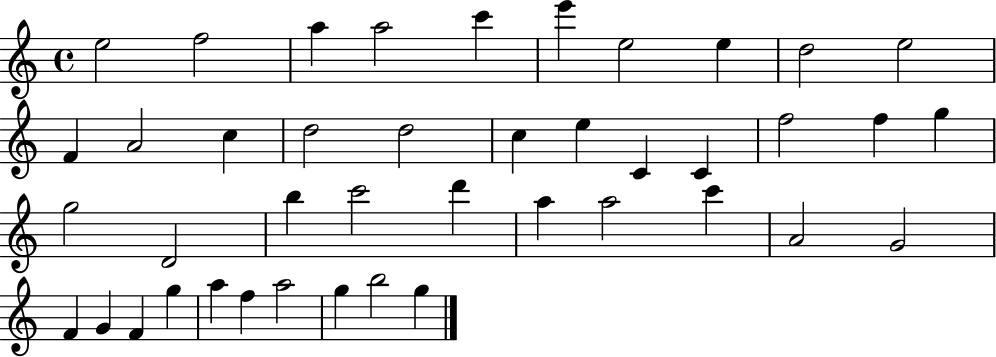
E5/h F5/h A5/q A5/h C6/q E6/q E5/h E5/q D5/h E5/h F4/q A4/h C5/q D5/h D5/h C5/q E5/q C4/q C4/q F5/h F5/q G5/q G5/h D4/h B5/q C6/h D6/q A5/q A5/h C6/q A4/h G4/h F4/q G4/q F4/q G5/q A5/q F5/q A5/h G5/q B5/h G5/q